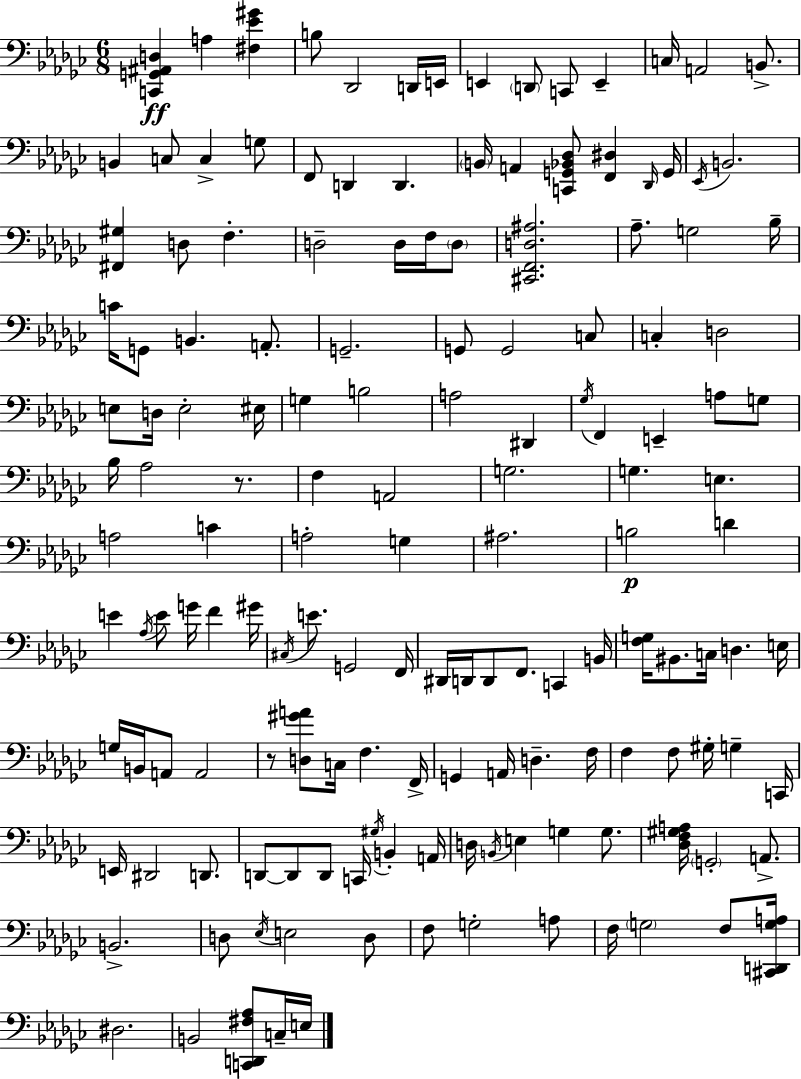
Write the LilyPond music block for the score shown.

{
  \clef bass
  \numericTimeSignature
  \time 6/8
  \key ees \minor
  <c, g, ais, d>4\ff a4 <fis ees' gis'>4 | b8 des,2 d,16 e,16 | e,4 \parenthesize d,8 c,8 e,4-- | c16 a,2 b,8.-> | \break b,4 c8 c4-> g8 | f,8 d,4 d,4. | \parenthesize b,16 a,4 <c, g, bes, des>8 <f, dis>4 \grace { des,16 } g,16 | \acciaccatura { ees,16 } b,2. | \break <fis, gis>4 d8 f4.-. | d2-- d16 f16 \parenthesize d8 | <cis, f, d ais>2. | aes8.-- g2 bes16-- | \break c'16 g,8 b,4. a,8.-. | g,2.-- | g,8 g,2 c8 | c4-. d2 | \break e8 d16 e2-. eis16 | g4 b2 | a2 dis,4 | \acciaccatura { ges16 } f,4 e,4-- a8 g8 | \break bes16 aes2 r8. | f4 a,2 | g2. | g4. e4. | \break a2 c'4 | a2-. g4 | ais2. | b2\p d'4 | \break e'4 \acciaccatura { aes16 } e'8 g'16 f'4 gis'16 | \acciaccatura { cis16 } e'8. g,2 f,16 | dis,16 d,16 d,8 f,8. c,4 b,16 | <f g>16 bis,8. c16 d4. e16 | \break g16 b,16 a,8 a,2 | r8 <d gis' a'>8 c16 f4. f,16-> | g,4 a,16 d4.-- f16 | f4 f8 gis16-. g4-- c,16 | \break e,16 dis,2 d,8. | d,8~ d,8 d,8 c,16 \acciaccatura { gis16 } b,4-. a,16 | d16 \acciaccatura { b,16 } e4 g4 g8. | <des f gis a>16 \parenthesize g,2-. a,8.-> | \break b,2.-> | d8 \acciaccatura { ees16 } e2 d8 | f8 g2-. a8 | f16 \parenthesize g2 f8 <cis, d, g a>16 | \break dis2. | b,2 <c, d, fis aes>8 c16-- e16 | \bar "|."
}